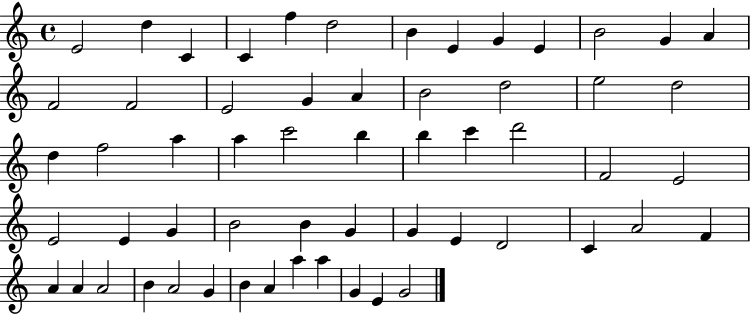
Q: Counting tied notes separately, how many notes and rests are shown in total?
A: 58